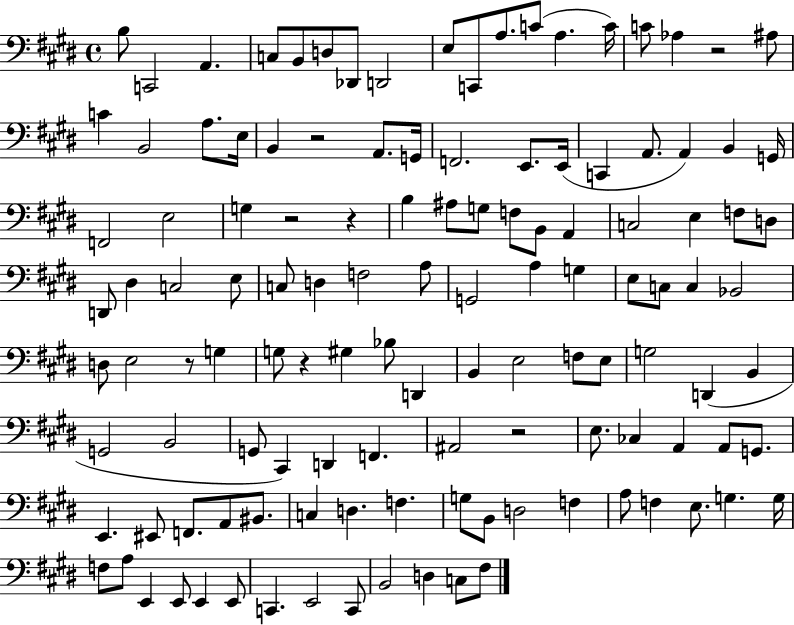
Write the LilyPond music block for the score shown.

{
  \clef bass
  \time 4/4
  \defaultTimeSignature
  \key e \major
  b8 c,2 a,4. | c8 b,8 d8 des,8 d,2 | e8 c,8 a8. c'8( a4. c'16) | c'8 aes4 r2 ais8 | \break c'4 b,2 a8. e16 | b,4 r2 a,8. g,16 | f,2. e,8. e,16( | c,4 a,8. a,4) b,4 g,16 | \break f,2 e2 | g4 r2 r4 | b4 ais8 g8 f8 b,8 a,4 | c2 e4 f8 d8 | \break d,8 dis4 c2 e8 | c8 d4 f2 a8 | g,2 a4 g4 | e8 c8 c4 bes,2 | \break d8 e2 r8 g4 | g8 r4 gis4 bes8 d,4 | b,4 e2 f8 e8 | g2 d,4( b,4 | \break g,2 b,2 | g,8 cis,4) d,4 f,4. | ais,2 r2 | e8. ces4 a,4 a,8 g,8. | \break e,4. eis,8 f,8. a,8 bis,8. | c4 d4. f4. | g8 b,8 d2 f4 | a8 f4 e8. g4. g16 | \break f8 a8 e,4 e,8 e,4 e,8 | c,4. e,2 c,8 | b,2 d4 c8 fis8 | \bar "|."
}